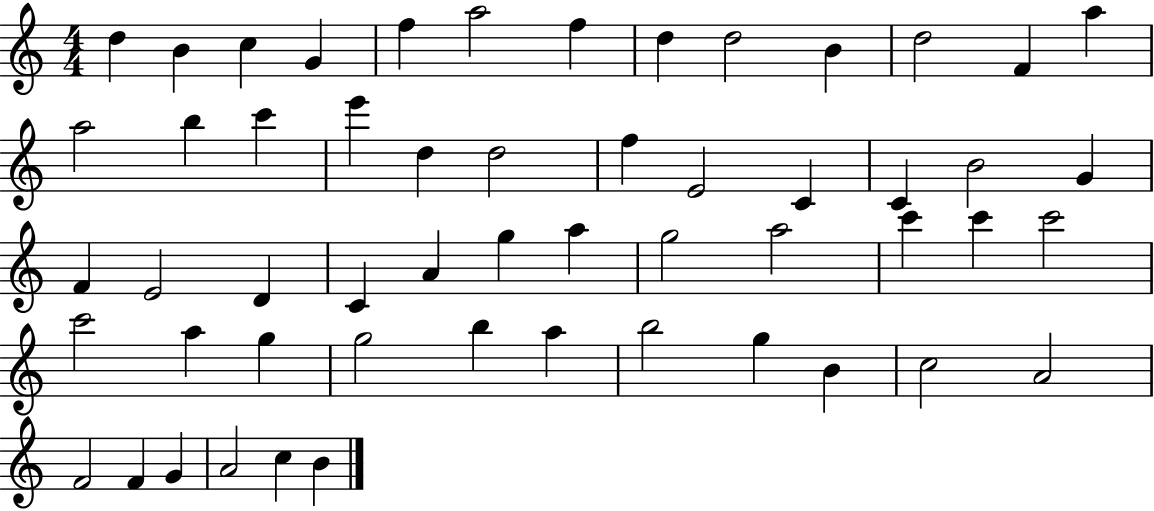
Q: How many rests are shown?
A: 0